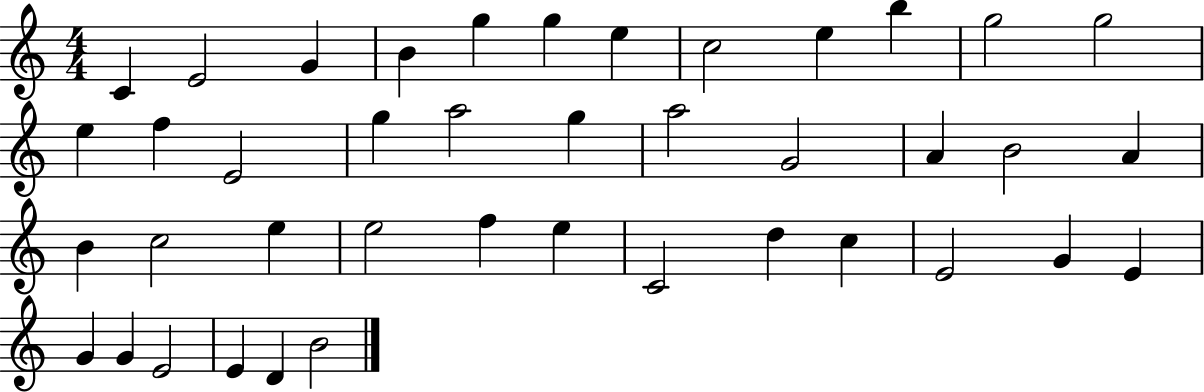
C4/q E4/h G4/q B4/q G5/q G5/q E5/q C5/h E5/q B5/q G5/h G5/h E5/q F5/q E4/h G5/q A5/h G5/q A5/h G4/h A4/q B4/h A4/q B4/q C5/h E5/q E5/h F5/q E5/q C4/h D5/q C5/q E4/h G4/q E4/q G4/q G4/q E4/h E4/q D4/q B4/h